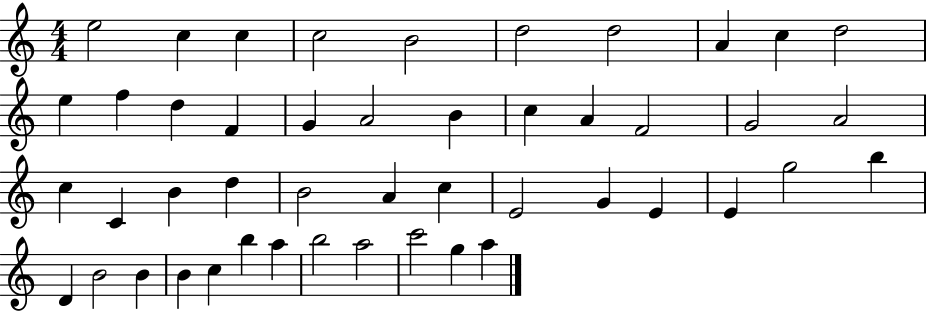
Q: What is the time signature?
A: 4/4